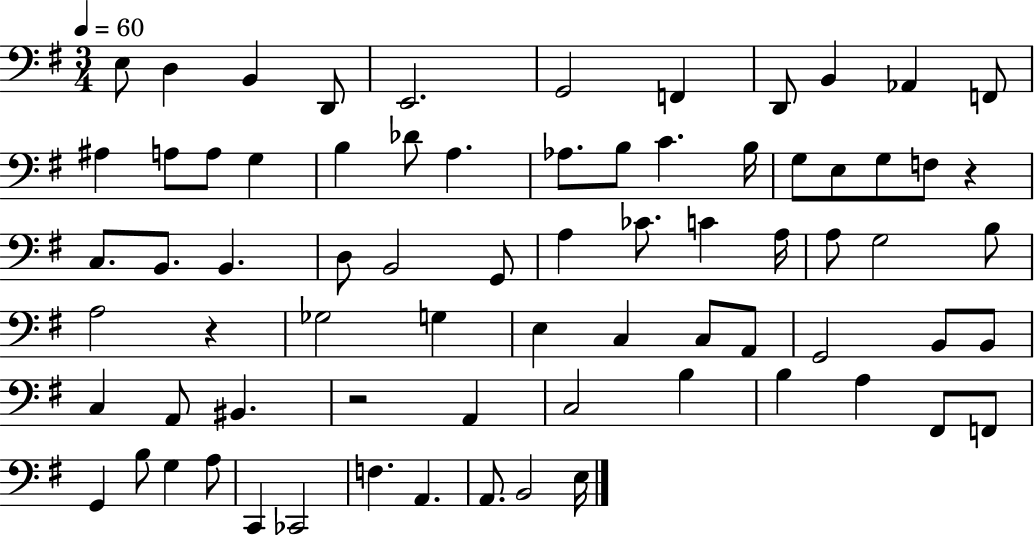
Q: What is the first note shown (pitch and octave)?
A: E3